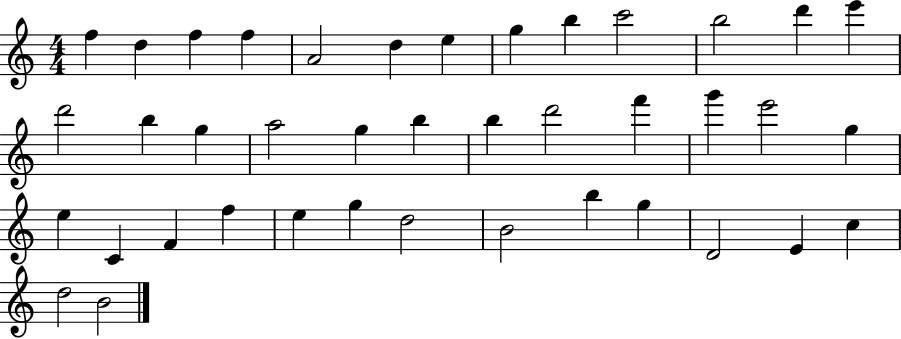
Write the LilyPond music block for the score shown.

{
  \clef treble
  \numericTimeSignature
  \time 4/4
  \key c \major
  f''4 d''4 f''4 f''4 | a'2 d''4 e''4 | g''4 b''4 c'''2 | b''2 d'''4 e'''4 | \break d'''2 b''4 g''4 | a''2 g''4 b''4 | b''4 d'''2 f'''4 | g'''4 e'''2 g''4 | \break e''4 c'4 f'4 f''4 | e''4 g''4 d''2 | b'2 b''4 g''4 | d'2 e'4 c''4 | \break d''2 b'2 | \bar "|."
}